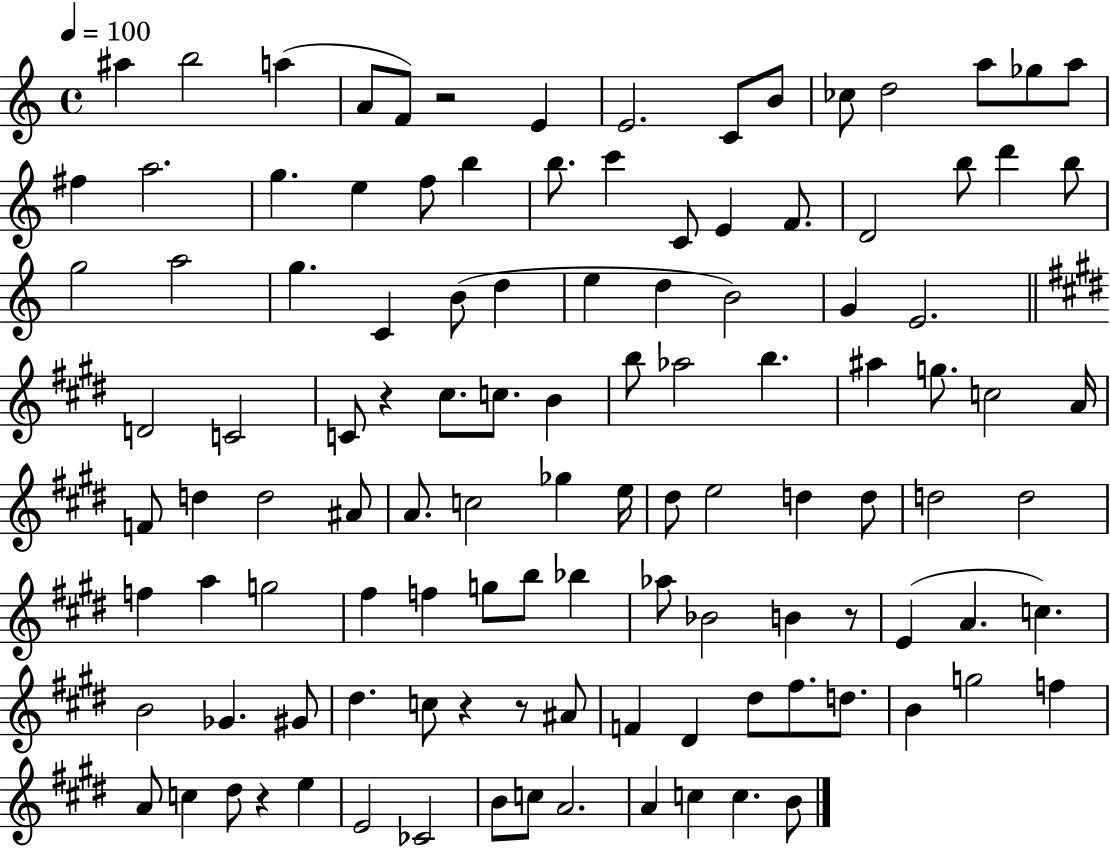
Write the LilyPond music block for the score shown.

{
  \clef treble
  \time 4/4
  \defaultTimeSignature
  \key c \major
  \tempo 4 = 100
  ais''4 b''2 a''4( | a'8 f'8) r2 e'4 | e'2. c'8 b'8 | ces''8 d''2 a''8 ges''8 a''8 | \break fis''4 a''2. | g''4. e''4 f''8 b''4 | b''8. c'''4 c'8 e'4 f'8. | d'2 b''8 d'''4 b''8 | \break g''2 a''2 | g''4. c'4 b'8( d''4 | e''4 d''4 b'2) | g'4 e'2. | \break \bar "||" \break \key e \major d'2 c'2 | c'8 r4 cis''8. c''8. b'4 | b''8 aes''2 b''4. | ais''4 g''8. c''2 a'16 | \break f'8 d''4 d''2 ais'8 | a'8. c''2 ges''4 e''16 | dis''8 e''2 d''4 d''8 | d''2 d''2 | \break f''4 a''4 g''2 | fis''4 f''4 g''8 b''8 bes''4 | aes''8 bes'2 b'4 r8 | e'4( a'4. c''4.) | \break b'2 ges'4. gis'8 | dis''4. c''8 r4 r8 ais'8 | f'4 dis'4 dis''8 fis''8. d''8. | b'4 g''2 f''4 | \break a'8 c''4 dis''8 r4 e''4 | e'2 ces'2 | b'8 c''8 a'2. | a'4 c''4 c''4. b'8 | \break \bar "|."
}